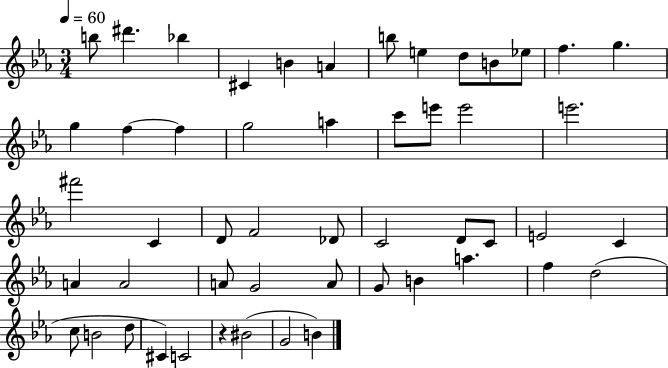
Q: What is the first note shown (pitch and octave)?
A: B5